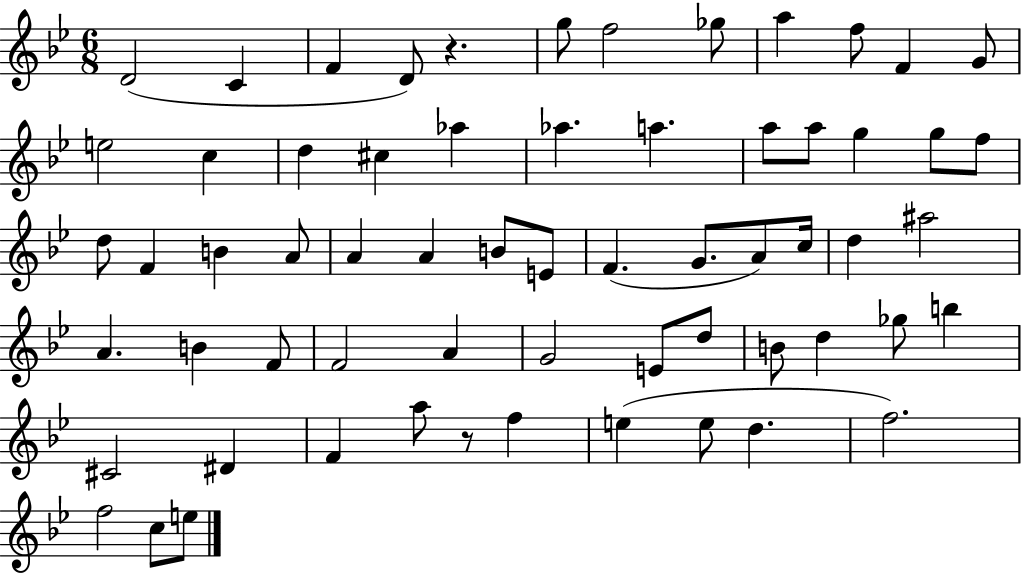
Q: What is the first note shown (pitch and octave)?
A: D4